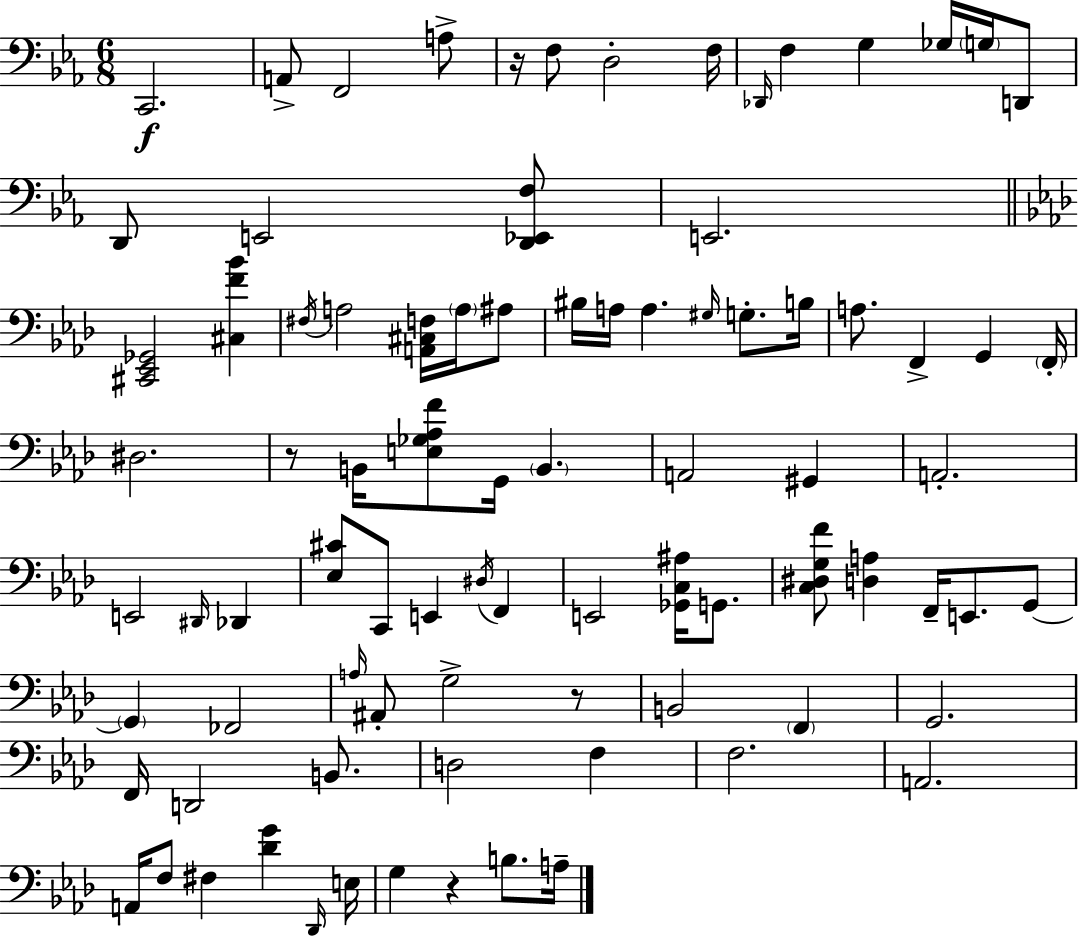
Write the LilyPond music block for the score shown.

{
  \clef bass
  \numericTimeSignature
  \time 6/8
  \key c \minor
  c,2.\f | a,8-> f,2 a8-> | r16 f8 d2-. f16 | \grace { des,16 } f4 g4 ges16 \parenthesize g16 d,8 | \break d,8 e,2 <d, ees, f>8 | e,2. | \bar "||" \break \key aes \major <cis, ees, ges,>2 <cis f' bes'>4 | \acciaccatura { fis16 } a2 <a, cis f>16 \parenthesize a16 ais8 | bis16 a16 a4. \grace { gis16 } g8.-. b16 | a8. f,4-> g,4 \parenthesize f,16-. | \break dis2. | r8 b,16 <e ges aes f'>8 g,16 \parenthesize b,4. | a,2 gis,4 | a,2.-. | \break e,2 \grace { dis,16 } des,4 | <ees cis'>8 c,8 e,4 \acciaccatura { dis16 } f,4 | e,2 <ges, c ais>16 g,8. | <c dis g f'>8 <d a>4 f,16-- e,8. g,8~ | \break \parenthesize g,4 fes,2 | \grace { a16 } ais,8-. g2-> r8 | b,2 \parenthesize f,4 | g,2. | \break f,16 d,2 b,8. | d2 f4 | f2. | a,2. | \break a,16 f8 fis4 <des' g'>4 \grace { des,16 } e16 | g4 r4 b8. a16-- | \bar "|."
}